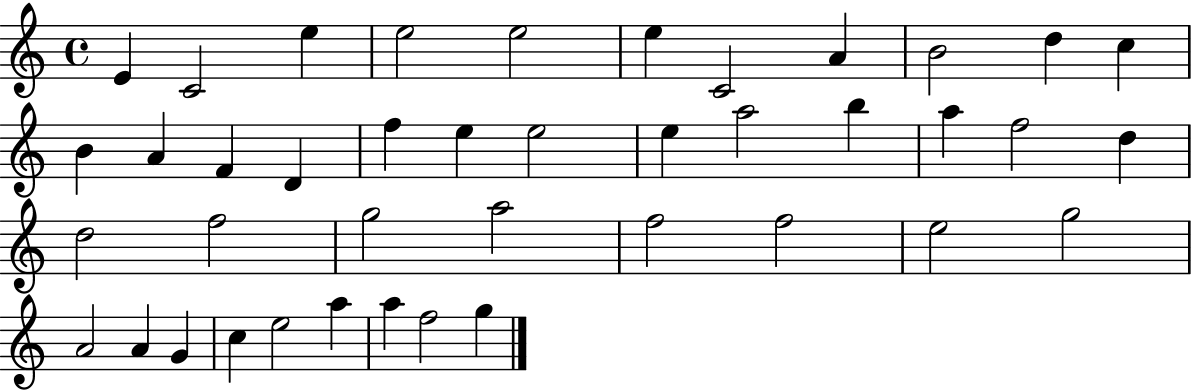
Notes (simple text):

E4/q C4/h E5/q E5/h E5/h E5/q C4/h A4/q B4/h D5/q C5/q B4/q A4/q F4/q D4/q F5/q E5/q E5/h E5/q A5/h B5/q A5/q F5/h D5/q D5/h F5/h G5/h A5/h F5/h F5/h E5/h G5/h A4/h A4/q G4/q C5/q E5/h A5/q A5/q F5/h G5/q